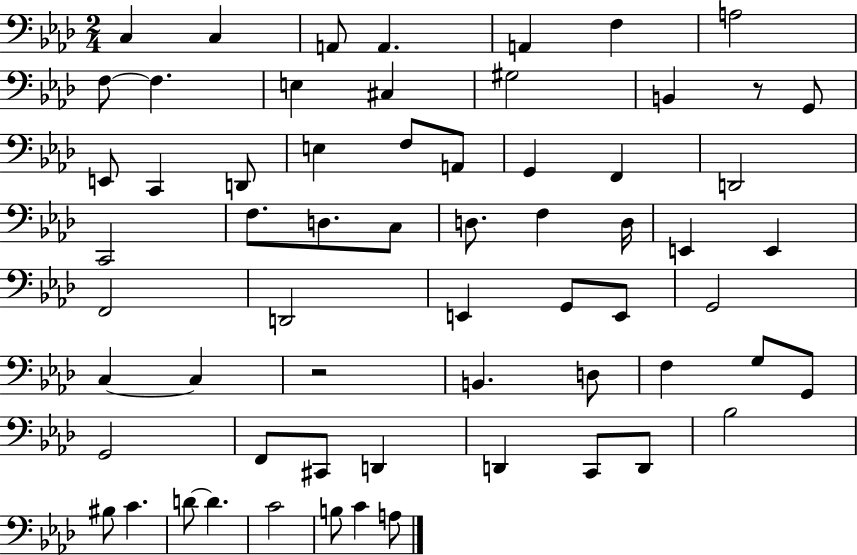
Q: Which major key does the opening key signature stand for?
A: Ab major